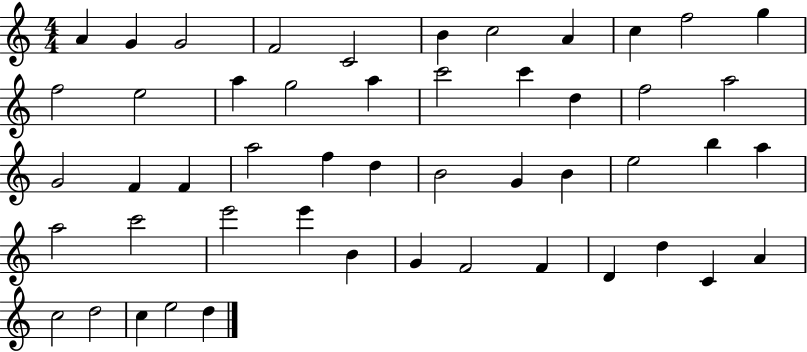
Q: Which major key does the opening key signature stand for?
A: C major